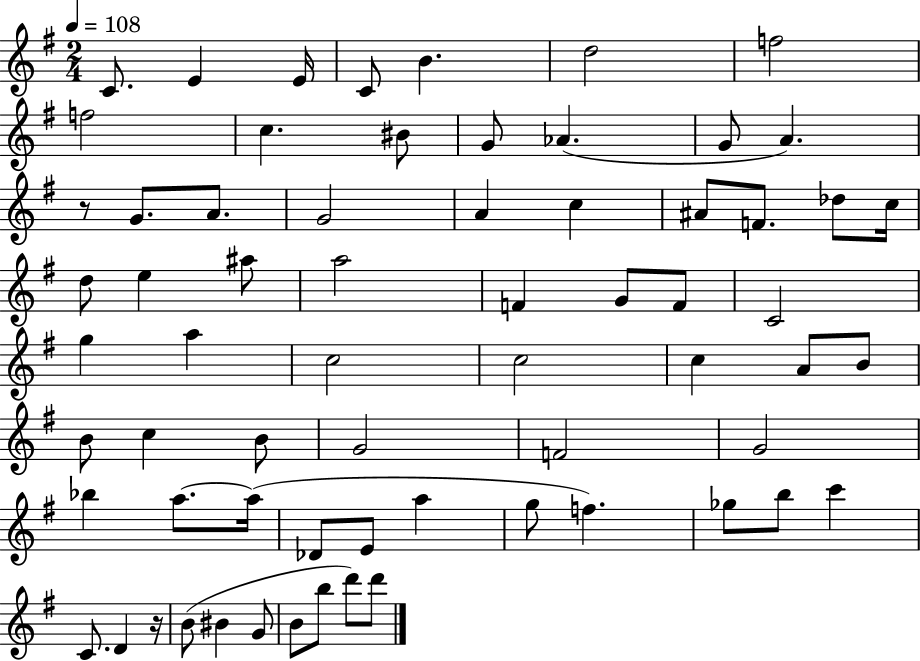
{
  \clef treble
  \numericTimeSignature
  \time 2/4
  \key g \major
  \tempo 4 = 108
  c'8. e'4 e'16 | c'8 b'4. | d''2 | f''2 | \break f''2 | c''4. bis'8 | g'8 aes'4.( | g'8 a'4.) | \break r8 g'8. a'8. | g'2 | a'4 c''4 | ais'8 f'8. des''8 c''16 | \break d''8 e''4 ais''8 | a''2 | f'4 g'8 f'8 | c'2 | \break g''4 a''4 | c''2 | c''2 | c''4 a'8 b'8 | \break b'8 c''4 b'8 | g'2 | f'2 | g'2 | \break bes''4 a''8.~ a''16( | des'8 e'8 a''4 | g''8 f''4.) | ges''8 b''8 c'''4 | \break c'8. d'4 r16 | b'8( bis'4 g'8 | b'8 b''8 d'''8) d'''8 | \bar "|."
}